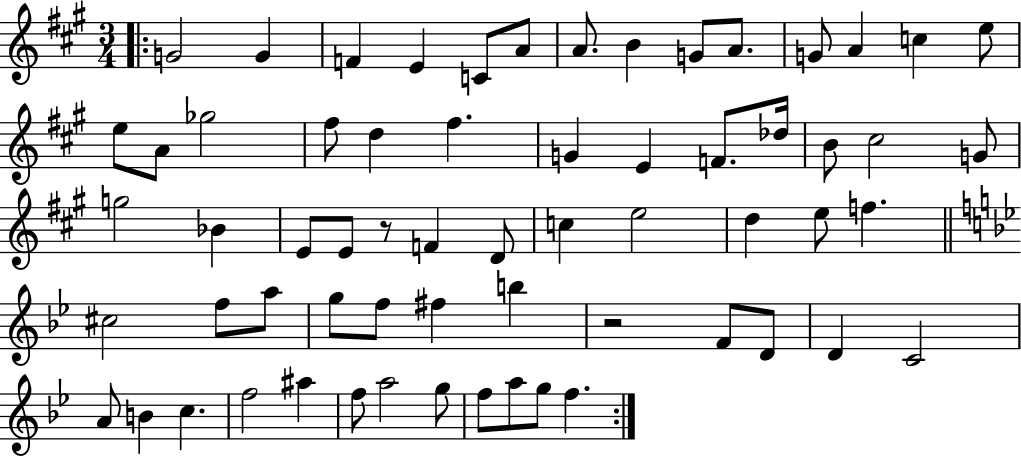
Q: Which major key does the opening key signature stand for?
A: A major